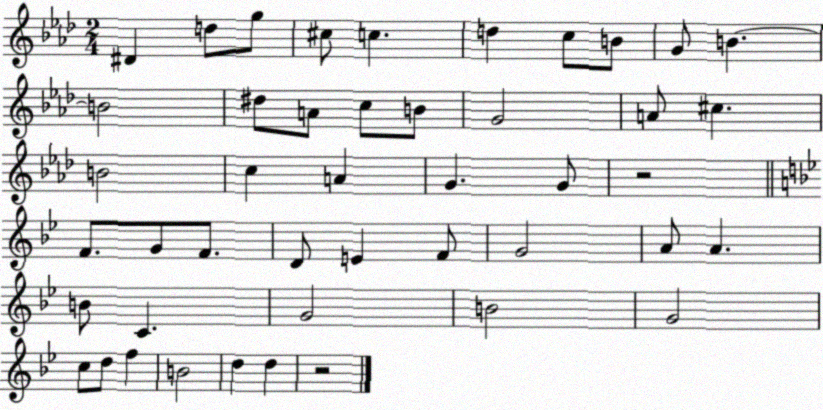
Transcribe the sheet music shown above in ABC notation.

X:1
T:
M:2/4
L:1/8
K:Ab
^D2 =d g | ^c =c3 | =d2 c =B | G =B3- |
=B4 | ^d =A c =B | G4 | =A ^c3 |
=B4 | c2 =A2 | G3 G | z4 ||
K:Bb
F3/2 G F3/2 | D =E2 F | G4 | A A3 |
=B C3 | G4 | =B4 | G4 |
c d f2 | =B4 | d2 d2 | z4 |]